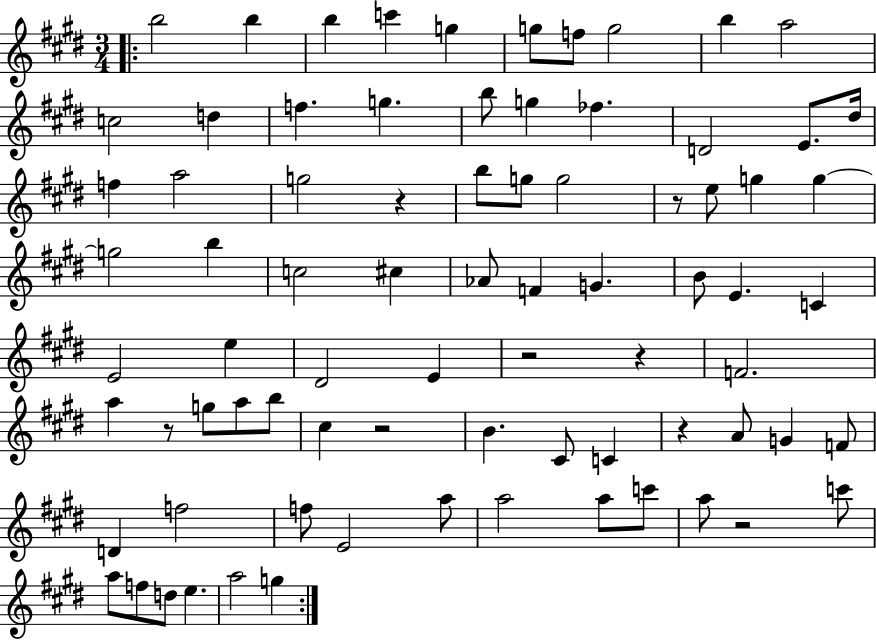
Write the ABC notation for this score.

X:1
T:
M:3/4
L:1/8
K:E
|: b4 b2 | b2 =c'2 =g2 | =g =f =g4 | b2 a4 |
=c4 =d2 | =f3 =g3 | b =g2 _f3 | =D4 E3/2 ^d/2 |
=f2 a4 | =g4 z2 | b =g =g4 | z e =g2 =g2- |
=g4 b2 | =c4 ^c2 | _A =F2 =G3 | B E3 =C2 |
E4 e2 | D4 E2 | z4 z2 | =F6 |
a2 z =g a b | c2 z4 | B3 C =C2 | z2 A =G2 =F |
=D2 =f4 | =f E4 a | a4 a =c' | a z4 =c' |
a =f =d e3 | a4 =g2 :|